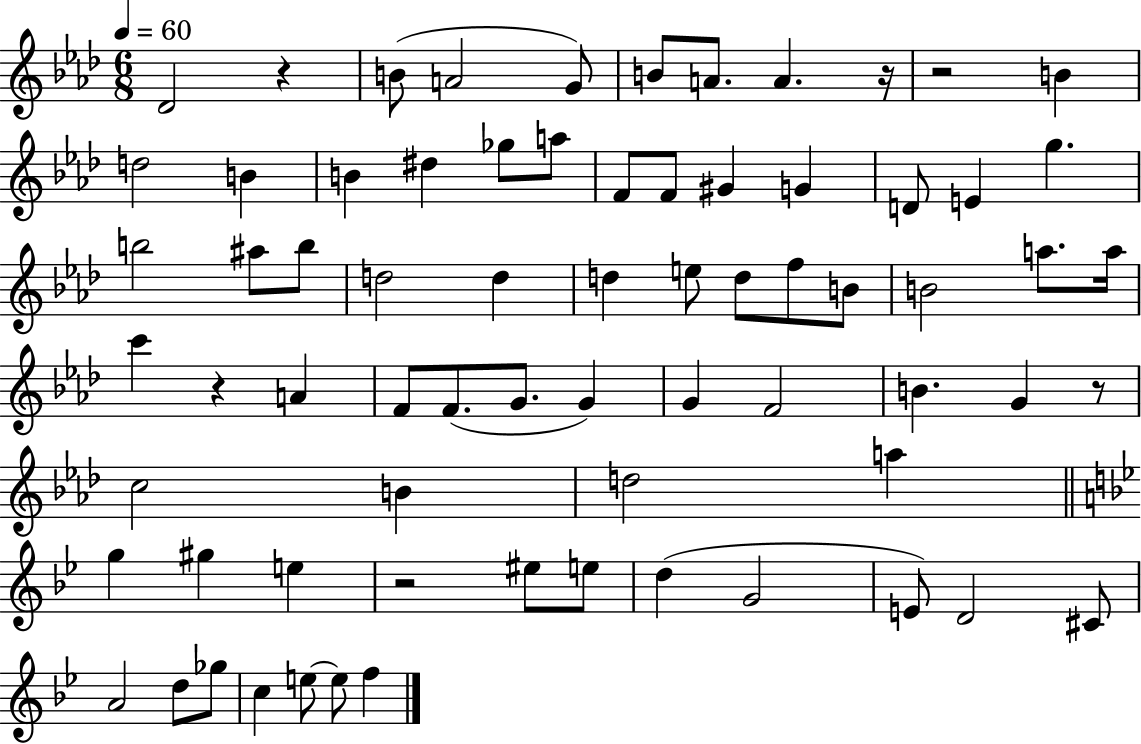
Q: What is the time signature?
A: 6/8